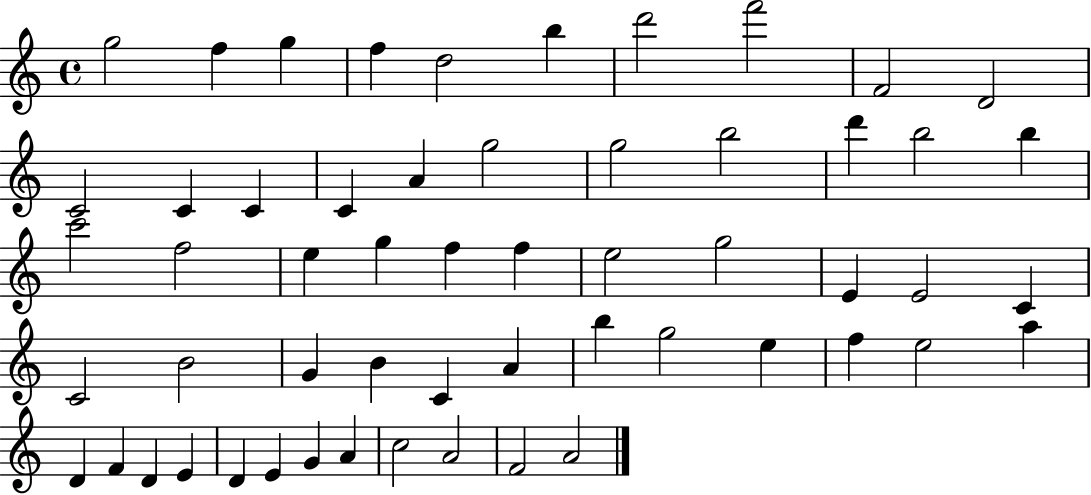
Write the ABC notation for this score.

X:1
T:
M:C
L:1/8
K:C
g4 f2 g2 | f2 d4 b2 | d'4 f'4 | F4 D4 |
C4 C2 C2 | C2 A2 g4 | g4 b4 | d'2 b4 b2 |
c'4 f4 | e2 g2 f2 f2 | e4 g4 | E2 E4 C2 |
C4 B4 | G2 B2 C2 A2 | b2 g4 e2 | f2 e4 a2 |
D2 F2 D2 E2 | D2 E2 G2 A2 | c4 A4 | F4 A4 |]